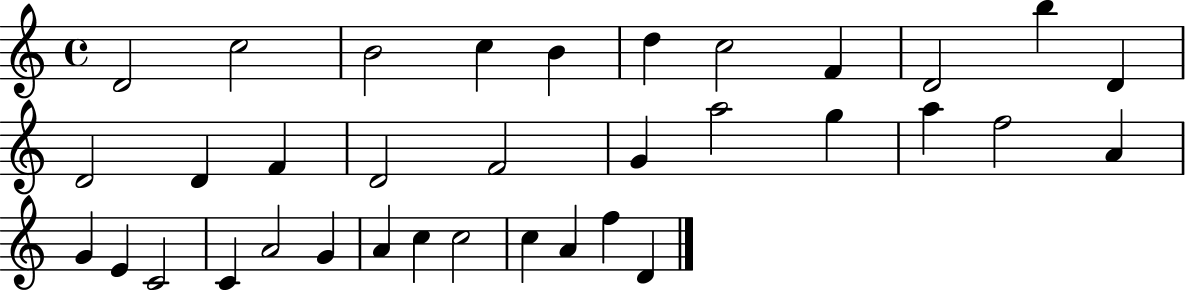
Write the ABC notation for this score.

X:1
T:
M:C
L:1/8
K:C
D4 c4 | B4 c2 B2 | d2 c4 F2 | D4 b2 D2 |
D4 D2 F2 | D4 F4 | G2 a4 g2 | a2 f4 A2 |
G2 E2 C4 | C2 A4 G2 | A2 c2 c4 | c2 A2 f2 D2 |]